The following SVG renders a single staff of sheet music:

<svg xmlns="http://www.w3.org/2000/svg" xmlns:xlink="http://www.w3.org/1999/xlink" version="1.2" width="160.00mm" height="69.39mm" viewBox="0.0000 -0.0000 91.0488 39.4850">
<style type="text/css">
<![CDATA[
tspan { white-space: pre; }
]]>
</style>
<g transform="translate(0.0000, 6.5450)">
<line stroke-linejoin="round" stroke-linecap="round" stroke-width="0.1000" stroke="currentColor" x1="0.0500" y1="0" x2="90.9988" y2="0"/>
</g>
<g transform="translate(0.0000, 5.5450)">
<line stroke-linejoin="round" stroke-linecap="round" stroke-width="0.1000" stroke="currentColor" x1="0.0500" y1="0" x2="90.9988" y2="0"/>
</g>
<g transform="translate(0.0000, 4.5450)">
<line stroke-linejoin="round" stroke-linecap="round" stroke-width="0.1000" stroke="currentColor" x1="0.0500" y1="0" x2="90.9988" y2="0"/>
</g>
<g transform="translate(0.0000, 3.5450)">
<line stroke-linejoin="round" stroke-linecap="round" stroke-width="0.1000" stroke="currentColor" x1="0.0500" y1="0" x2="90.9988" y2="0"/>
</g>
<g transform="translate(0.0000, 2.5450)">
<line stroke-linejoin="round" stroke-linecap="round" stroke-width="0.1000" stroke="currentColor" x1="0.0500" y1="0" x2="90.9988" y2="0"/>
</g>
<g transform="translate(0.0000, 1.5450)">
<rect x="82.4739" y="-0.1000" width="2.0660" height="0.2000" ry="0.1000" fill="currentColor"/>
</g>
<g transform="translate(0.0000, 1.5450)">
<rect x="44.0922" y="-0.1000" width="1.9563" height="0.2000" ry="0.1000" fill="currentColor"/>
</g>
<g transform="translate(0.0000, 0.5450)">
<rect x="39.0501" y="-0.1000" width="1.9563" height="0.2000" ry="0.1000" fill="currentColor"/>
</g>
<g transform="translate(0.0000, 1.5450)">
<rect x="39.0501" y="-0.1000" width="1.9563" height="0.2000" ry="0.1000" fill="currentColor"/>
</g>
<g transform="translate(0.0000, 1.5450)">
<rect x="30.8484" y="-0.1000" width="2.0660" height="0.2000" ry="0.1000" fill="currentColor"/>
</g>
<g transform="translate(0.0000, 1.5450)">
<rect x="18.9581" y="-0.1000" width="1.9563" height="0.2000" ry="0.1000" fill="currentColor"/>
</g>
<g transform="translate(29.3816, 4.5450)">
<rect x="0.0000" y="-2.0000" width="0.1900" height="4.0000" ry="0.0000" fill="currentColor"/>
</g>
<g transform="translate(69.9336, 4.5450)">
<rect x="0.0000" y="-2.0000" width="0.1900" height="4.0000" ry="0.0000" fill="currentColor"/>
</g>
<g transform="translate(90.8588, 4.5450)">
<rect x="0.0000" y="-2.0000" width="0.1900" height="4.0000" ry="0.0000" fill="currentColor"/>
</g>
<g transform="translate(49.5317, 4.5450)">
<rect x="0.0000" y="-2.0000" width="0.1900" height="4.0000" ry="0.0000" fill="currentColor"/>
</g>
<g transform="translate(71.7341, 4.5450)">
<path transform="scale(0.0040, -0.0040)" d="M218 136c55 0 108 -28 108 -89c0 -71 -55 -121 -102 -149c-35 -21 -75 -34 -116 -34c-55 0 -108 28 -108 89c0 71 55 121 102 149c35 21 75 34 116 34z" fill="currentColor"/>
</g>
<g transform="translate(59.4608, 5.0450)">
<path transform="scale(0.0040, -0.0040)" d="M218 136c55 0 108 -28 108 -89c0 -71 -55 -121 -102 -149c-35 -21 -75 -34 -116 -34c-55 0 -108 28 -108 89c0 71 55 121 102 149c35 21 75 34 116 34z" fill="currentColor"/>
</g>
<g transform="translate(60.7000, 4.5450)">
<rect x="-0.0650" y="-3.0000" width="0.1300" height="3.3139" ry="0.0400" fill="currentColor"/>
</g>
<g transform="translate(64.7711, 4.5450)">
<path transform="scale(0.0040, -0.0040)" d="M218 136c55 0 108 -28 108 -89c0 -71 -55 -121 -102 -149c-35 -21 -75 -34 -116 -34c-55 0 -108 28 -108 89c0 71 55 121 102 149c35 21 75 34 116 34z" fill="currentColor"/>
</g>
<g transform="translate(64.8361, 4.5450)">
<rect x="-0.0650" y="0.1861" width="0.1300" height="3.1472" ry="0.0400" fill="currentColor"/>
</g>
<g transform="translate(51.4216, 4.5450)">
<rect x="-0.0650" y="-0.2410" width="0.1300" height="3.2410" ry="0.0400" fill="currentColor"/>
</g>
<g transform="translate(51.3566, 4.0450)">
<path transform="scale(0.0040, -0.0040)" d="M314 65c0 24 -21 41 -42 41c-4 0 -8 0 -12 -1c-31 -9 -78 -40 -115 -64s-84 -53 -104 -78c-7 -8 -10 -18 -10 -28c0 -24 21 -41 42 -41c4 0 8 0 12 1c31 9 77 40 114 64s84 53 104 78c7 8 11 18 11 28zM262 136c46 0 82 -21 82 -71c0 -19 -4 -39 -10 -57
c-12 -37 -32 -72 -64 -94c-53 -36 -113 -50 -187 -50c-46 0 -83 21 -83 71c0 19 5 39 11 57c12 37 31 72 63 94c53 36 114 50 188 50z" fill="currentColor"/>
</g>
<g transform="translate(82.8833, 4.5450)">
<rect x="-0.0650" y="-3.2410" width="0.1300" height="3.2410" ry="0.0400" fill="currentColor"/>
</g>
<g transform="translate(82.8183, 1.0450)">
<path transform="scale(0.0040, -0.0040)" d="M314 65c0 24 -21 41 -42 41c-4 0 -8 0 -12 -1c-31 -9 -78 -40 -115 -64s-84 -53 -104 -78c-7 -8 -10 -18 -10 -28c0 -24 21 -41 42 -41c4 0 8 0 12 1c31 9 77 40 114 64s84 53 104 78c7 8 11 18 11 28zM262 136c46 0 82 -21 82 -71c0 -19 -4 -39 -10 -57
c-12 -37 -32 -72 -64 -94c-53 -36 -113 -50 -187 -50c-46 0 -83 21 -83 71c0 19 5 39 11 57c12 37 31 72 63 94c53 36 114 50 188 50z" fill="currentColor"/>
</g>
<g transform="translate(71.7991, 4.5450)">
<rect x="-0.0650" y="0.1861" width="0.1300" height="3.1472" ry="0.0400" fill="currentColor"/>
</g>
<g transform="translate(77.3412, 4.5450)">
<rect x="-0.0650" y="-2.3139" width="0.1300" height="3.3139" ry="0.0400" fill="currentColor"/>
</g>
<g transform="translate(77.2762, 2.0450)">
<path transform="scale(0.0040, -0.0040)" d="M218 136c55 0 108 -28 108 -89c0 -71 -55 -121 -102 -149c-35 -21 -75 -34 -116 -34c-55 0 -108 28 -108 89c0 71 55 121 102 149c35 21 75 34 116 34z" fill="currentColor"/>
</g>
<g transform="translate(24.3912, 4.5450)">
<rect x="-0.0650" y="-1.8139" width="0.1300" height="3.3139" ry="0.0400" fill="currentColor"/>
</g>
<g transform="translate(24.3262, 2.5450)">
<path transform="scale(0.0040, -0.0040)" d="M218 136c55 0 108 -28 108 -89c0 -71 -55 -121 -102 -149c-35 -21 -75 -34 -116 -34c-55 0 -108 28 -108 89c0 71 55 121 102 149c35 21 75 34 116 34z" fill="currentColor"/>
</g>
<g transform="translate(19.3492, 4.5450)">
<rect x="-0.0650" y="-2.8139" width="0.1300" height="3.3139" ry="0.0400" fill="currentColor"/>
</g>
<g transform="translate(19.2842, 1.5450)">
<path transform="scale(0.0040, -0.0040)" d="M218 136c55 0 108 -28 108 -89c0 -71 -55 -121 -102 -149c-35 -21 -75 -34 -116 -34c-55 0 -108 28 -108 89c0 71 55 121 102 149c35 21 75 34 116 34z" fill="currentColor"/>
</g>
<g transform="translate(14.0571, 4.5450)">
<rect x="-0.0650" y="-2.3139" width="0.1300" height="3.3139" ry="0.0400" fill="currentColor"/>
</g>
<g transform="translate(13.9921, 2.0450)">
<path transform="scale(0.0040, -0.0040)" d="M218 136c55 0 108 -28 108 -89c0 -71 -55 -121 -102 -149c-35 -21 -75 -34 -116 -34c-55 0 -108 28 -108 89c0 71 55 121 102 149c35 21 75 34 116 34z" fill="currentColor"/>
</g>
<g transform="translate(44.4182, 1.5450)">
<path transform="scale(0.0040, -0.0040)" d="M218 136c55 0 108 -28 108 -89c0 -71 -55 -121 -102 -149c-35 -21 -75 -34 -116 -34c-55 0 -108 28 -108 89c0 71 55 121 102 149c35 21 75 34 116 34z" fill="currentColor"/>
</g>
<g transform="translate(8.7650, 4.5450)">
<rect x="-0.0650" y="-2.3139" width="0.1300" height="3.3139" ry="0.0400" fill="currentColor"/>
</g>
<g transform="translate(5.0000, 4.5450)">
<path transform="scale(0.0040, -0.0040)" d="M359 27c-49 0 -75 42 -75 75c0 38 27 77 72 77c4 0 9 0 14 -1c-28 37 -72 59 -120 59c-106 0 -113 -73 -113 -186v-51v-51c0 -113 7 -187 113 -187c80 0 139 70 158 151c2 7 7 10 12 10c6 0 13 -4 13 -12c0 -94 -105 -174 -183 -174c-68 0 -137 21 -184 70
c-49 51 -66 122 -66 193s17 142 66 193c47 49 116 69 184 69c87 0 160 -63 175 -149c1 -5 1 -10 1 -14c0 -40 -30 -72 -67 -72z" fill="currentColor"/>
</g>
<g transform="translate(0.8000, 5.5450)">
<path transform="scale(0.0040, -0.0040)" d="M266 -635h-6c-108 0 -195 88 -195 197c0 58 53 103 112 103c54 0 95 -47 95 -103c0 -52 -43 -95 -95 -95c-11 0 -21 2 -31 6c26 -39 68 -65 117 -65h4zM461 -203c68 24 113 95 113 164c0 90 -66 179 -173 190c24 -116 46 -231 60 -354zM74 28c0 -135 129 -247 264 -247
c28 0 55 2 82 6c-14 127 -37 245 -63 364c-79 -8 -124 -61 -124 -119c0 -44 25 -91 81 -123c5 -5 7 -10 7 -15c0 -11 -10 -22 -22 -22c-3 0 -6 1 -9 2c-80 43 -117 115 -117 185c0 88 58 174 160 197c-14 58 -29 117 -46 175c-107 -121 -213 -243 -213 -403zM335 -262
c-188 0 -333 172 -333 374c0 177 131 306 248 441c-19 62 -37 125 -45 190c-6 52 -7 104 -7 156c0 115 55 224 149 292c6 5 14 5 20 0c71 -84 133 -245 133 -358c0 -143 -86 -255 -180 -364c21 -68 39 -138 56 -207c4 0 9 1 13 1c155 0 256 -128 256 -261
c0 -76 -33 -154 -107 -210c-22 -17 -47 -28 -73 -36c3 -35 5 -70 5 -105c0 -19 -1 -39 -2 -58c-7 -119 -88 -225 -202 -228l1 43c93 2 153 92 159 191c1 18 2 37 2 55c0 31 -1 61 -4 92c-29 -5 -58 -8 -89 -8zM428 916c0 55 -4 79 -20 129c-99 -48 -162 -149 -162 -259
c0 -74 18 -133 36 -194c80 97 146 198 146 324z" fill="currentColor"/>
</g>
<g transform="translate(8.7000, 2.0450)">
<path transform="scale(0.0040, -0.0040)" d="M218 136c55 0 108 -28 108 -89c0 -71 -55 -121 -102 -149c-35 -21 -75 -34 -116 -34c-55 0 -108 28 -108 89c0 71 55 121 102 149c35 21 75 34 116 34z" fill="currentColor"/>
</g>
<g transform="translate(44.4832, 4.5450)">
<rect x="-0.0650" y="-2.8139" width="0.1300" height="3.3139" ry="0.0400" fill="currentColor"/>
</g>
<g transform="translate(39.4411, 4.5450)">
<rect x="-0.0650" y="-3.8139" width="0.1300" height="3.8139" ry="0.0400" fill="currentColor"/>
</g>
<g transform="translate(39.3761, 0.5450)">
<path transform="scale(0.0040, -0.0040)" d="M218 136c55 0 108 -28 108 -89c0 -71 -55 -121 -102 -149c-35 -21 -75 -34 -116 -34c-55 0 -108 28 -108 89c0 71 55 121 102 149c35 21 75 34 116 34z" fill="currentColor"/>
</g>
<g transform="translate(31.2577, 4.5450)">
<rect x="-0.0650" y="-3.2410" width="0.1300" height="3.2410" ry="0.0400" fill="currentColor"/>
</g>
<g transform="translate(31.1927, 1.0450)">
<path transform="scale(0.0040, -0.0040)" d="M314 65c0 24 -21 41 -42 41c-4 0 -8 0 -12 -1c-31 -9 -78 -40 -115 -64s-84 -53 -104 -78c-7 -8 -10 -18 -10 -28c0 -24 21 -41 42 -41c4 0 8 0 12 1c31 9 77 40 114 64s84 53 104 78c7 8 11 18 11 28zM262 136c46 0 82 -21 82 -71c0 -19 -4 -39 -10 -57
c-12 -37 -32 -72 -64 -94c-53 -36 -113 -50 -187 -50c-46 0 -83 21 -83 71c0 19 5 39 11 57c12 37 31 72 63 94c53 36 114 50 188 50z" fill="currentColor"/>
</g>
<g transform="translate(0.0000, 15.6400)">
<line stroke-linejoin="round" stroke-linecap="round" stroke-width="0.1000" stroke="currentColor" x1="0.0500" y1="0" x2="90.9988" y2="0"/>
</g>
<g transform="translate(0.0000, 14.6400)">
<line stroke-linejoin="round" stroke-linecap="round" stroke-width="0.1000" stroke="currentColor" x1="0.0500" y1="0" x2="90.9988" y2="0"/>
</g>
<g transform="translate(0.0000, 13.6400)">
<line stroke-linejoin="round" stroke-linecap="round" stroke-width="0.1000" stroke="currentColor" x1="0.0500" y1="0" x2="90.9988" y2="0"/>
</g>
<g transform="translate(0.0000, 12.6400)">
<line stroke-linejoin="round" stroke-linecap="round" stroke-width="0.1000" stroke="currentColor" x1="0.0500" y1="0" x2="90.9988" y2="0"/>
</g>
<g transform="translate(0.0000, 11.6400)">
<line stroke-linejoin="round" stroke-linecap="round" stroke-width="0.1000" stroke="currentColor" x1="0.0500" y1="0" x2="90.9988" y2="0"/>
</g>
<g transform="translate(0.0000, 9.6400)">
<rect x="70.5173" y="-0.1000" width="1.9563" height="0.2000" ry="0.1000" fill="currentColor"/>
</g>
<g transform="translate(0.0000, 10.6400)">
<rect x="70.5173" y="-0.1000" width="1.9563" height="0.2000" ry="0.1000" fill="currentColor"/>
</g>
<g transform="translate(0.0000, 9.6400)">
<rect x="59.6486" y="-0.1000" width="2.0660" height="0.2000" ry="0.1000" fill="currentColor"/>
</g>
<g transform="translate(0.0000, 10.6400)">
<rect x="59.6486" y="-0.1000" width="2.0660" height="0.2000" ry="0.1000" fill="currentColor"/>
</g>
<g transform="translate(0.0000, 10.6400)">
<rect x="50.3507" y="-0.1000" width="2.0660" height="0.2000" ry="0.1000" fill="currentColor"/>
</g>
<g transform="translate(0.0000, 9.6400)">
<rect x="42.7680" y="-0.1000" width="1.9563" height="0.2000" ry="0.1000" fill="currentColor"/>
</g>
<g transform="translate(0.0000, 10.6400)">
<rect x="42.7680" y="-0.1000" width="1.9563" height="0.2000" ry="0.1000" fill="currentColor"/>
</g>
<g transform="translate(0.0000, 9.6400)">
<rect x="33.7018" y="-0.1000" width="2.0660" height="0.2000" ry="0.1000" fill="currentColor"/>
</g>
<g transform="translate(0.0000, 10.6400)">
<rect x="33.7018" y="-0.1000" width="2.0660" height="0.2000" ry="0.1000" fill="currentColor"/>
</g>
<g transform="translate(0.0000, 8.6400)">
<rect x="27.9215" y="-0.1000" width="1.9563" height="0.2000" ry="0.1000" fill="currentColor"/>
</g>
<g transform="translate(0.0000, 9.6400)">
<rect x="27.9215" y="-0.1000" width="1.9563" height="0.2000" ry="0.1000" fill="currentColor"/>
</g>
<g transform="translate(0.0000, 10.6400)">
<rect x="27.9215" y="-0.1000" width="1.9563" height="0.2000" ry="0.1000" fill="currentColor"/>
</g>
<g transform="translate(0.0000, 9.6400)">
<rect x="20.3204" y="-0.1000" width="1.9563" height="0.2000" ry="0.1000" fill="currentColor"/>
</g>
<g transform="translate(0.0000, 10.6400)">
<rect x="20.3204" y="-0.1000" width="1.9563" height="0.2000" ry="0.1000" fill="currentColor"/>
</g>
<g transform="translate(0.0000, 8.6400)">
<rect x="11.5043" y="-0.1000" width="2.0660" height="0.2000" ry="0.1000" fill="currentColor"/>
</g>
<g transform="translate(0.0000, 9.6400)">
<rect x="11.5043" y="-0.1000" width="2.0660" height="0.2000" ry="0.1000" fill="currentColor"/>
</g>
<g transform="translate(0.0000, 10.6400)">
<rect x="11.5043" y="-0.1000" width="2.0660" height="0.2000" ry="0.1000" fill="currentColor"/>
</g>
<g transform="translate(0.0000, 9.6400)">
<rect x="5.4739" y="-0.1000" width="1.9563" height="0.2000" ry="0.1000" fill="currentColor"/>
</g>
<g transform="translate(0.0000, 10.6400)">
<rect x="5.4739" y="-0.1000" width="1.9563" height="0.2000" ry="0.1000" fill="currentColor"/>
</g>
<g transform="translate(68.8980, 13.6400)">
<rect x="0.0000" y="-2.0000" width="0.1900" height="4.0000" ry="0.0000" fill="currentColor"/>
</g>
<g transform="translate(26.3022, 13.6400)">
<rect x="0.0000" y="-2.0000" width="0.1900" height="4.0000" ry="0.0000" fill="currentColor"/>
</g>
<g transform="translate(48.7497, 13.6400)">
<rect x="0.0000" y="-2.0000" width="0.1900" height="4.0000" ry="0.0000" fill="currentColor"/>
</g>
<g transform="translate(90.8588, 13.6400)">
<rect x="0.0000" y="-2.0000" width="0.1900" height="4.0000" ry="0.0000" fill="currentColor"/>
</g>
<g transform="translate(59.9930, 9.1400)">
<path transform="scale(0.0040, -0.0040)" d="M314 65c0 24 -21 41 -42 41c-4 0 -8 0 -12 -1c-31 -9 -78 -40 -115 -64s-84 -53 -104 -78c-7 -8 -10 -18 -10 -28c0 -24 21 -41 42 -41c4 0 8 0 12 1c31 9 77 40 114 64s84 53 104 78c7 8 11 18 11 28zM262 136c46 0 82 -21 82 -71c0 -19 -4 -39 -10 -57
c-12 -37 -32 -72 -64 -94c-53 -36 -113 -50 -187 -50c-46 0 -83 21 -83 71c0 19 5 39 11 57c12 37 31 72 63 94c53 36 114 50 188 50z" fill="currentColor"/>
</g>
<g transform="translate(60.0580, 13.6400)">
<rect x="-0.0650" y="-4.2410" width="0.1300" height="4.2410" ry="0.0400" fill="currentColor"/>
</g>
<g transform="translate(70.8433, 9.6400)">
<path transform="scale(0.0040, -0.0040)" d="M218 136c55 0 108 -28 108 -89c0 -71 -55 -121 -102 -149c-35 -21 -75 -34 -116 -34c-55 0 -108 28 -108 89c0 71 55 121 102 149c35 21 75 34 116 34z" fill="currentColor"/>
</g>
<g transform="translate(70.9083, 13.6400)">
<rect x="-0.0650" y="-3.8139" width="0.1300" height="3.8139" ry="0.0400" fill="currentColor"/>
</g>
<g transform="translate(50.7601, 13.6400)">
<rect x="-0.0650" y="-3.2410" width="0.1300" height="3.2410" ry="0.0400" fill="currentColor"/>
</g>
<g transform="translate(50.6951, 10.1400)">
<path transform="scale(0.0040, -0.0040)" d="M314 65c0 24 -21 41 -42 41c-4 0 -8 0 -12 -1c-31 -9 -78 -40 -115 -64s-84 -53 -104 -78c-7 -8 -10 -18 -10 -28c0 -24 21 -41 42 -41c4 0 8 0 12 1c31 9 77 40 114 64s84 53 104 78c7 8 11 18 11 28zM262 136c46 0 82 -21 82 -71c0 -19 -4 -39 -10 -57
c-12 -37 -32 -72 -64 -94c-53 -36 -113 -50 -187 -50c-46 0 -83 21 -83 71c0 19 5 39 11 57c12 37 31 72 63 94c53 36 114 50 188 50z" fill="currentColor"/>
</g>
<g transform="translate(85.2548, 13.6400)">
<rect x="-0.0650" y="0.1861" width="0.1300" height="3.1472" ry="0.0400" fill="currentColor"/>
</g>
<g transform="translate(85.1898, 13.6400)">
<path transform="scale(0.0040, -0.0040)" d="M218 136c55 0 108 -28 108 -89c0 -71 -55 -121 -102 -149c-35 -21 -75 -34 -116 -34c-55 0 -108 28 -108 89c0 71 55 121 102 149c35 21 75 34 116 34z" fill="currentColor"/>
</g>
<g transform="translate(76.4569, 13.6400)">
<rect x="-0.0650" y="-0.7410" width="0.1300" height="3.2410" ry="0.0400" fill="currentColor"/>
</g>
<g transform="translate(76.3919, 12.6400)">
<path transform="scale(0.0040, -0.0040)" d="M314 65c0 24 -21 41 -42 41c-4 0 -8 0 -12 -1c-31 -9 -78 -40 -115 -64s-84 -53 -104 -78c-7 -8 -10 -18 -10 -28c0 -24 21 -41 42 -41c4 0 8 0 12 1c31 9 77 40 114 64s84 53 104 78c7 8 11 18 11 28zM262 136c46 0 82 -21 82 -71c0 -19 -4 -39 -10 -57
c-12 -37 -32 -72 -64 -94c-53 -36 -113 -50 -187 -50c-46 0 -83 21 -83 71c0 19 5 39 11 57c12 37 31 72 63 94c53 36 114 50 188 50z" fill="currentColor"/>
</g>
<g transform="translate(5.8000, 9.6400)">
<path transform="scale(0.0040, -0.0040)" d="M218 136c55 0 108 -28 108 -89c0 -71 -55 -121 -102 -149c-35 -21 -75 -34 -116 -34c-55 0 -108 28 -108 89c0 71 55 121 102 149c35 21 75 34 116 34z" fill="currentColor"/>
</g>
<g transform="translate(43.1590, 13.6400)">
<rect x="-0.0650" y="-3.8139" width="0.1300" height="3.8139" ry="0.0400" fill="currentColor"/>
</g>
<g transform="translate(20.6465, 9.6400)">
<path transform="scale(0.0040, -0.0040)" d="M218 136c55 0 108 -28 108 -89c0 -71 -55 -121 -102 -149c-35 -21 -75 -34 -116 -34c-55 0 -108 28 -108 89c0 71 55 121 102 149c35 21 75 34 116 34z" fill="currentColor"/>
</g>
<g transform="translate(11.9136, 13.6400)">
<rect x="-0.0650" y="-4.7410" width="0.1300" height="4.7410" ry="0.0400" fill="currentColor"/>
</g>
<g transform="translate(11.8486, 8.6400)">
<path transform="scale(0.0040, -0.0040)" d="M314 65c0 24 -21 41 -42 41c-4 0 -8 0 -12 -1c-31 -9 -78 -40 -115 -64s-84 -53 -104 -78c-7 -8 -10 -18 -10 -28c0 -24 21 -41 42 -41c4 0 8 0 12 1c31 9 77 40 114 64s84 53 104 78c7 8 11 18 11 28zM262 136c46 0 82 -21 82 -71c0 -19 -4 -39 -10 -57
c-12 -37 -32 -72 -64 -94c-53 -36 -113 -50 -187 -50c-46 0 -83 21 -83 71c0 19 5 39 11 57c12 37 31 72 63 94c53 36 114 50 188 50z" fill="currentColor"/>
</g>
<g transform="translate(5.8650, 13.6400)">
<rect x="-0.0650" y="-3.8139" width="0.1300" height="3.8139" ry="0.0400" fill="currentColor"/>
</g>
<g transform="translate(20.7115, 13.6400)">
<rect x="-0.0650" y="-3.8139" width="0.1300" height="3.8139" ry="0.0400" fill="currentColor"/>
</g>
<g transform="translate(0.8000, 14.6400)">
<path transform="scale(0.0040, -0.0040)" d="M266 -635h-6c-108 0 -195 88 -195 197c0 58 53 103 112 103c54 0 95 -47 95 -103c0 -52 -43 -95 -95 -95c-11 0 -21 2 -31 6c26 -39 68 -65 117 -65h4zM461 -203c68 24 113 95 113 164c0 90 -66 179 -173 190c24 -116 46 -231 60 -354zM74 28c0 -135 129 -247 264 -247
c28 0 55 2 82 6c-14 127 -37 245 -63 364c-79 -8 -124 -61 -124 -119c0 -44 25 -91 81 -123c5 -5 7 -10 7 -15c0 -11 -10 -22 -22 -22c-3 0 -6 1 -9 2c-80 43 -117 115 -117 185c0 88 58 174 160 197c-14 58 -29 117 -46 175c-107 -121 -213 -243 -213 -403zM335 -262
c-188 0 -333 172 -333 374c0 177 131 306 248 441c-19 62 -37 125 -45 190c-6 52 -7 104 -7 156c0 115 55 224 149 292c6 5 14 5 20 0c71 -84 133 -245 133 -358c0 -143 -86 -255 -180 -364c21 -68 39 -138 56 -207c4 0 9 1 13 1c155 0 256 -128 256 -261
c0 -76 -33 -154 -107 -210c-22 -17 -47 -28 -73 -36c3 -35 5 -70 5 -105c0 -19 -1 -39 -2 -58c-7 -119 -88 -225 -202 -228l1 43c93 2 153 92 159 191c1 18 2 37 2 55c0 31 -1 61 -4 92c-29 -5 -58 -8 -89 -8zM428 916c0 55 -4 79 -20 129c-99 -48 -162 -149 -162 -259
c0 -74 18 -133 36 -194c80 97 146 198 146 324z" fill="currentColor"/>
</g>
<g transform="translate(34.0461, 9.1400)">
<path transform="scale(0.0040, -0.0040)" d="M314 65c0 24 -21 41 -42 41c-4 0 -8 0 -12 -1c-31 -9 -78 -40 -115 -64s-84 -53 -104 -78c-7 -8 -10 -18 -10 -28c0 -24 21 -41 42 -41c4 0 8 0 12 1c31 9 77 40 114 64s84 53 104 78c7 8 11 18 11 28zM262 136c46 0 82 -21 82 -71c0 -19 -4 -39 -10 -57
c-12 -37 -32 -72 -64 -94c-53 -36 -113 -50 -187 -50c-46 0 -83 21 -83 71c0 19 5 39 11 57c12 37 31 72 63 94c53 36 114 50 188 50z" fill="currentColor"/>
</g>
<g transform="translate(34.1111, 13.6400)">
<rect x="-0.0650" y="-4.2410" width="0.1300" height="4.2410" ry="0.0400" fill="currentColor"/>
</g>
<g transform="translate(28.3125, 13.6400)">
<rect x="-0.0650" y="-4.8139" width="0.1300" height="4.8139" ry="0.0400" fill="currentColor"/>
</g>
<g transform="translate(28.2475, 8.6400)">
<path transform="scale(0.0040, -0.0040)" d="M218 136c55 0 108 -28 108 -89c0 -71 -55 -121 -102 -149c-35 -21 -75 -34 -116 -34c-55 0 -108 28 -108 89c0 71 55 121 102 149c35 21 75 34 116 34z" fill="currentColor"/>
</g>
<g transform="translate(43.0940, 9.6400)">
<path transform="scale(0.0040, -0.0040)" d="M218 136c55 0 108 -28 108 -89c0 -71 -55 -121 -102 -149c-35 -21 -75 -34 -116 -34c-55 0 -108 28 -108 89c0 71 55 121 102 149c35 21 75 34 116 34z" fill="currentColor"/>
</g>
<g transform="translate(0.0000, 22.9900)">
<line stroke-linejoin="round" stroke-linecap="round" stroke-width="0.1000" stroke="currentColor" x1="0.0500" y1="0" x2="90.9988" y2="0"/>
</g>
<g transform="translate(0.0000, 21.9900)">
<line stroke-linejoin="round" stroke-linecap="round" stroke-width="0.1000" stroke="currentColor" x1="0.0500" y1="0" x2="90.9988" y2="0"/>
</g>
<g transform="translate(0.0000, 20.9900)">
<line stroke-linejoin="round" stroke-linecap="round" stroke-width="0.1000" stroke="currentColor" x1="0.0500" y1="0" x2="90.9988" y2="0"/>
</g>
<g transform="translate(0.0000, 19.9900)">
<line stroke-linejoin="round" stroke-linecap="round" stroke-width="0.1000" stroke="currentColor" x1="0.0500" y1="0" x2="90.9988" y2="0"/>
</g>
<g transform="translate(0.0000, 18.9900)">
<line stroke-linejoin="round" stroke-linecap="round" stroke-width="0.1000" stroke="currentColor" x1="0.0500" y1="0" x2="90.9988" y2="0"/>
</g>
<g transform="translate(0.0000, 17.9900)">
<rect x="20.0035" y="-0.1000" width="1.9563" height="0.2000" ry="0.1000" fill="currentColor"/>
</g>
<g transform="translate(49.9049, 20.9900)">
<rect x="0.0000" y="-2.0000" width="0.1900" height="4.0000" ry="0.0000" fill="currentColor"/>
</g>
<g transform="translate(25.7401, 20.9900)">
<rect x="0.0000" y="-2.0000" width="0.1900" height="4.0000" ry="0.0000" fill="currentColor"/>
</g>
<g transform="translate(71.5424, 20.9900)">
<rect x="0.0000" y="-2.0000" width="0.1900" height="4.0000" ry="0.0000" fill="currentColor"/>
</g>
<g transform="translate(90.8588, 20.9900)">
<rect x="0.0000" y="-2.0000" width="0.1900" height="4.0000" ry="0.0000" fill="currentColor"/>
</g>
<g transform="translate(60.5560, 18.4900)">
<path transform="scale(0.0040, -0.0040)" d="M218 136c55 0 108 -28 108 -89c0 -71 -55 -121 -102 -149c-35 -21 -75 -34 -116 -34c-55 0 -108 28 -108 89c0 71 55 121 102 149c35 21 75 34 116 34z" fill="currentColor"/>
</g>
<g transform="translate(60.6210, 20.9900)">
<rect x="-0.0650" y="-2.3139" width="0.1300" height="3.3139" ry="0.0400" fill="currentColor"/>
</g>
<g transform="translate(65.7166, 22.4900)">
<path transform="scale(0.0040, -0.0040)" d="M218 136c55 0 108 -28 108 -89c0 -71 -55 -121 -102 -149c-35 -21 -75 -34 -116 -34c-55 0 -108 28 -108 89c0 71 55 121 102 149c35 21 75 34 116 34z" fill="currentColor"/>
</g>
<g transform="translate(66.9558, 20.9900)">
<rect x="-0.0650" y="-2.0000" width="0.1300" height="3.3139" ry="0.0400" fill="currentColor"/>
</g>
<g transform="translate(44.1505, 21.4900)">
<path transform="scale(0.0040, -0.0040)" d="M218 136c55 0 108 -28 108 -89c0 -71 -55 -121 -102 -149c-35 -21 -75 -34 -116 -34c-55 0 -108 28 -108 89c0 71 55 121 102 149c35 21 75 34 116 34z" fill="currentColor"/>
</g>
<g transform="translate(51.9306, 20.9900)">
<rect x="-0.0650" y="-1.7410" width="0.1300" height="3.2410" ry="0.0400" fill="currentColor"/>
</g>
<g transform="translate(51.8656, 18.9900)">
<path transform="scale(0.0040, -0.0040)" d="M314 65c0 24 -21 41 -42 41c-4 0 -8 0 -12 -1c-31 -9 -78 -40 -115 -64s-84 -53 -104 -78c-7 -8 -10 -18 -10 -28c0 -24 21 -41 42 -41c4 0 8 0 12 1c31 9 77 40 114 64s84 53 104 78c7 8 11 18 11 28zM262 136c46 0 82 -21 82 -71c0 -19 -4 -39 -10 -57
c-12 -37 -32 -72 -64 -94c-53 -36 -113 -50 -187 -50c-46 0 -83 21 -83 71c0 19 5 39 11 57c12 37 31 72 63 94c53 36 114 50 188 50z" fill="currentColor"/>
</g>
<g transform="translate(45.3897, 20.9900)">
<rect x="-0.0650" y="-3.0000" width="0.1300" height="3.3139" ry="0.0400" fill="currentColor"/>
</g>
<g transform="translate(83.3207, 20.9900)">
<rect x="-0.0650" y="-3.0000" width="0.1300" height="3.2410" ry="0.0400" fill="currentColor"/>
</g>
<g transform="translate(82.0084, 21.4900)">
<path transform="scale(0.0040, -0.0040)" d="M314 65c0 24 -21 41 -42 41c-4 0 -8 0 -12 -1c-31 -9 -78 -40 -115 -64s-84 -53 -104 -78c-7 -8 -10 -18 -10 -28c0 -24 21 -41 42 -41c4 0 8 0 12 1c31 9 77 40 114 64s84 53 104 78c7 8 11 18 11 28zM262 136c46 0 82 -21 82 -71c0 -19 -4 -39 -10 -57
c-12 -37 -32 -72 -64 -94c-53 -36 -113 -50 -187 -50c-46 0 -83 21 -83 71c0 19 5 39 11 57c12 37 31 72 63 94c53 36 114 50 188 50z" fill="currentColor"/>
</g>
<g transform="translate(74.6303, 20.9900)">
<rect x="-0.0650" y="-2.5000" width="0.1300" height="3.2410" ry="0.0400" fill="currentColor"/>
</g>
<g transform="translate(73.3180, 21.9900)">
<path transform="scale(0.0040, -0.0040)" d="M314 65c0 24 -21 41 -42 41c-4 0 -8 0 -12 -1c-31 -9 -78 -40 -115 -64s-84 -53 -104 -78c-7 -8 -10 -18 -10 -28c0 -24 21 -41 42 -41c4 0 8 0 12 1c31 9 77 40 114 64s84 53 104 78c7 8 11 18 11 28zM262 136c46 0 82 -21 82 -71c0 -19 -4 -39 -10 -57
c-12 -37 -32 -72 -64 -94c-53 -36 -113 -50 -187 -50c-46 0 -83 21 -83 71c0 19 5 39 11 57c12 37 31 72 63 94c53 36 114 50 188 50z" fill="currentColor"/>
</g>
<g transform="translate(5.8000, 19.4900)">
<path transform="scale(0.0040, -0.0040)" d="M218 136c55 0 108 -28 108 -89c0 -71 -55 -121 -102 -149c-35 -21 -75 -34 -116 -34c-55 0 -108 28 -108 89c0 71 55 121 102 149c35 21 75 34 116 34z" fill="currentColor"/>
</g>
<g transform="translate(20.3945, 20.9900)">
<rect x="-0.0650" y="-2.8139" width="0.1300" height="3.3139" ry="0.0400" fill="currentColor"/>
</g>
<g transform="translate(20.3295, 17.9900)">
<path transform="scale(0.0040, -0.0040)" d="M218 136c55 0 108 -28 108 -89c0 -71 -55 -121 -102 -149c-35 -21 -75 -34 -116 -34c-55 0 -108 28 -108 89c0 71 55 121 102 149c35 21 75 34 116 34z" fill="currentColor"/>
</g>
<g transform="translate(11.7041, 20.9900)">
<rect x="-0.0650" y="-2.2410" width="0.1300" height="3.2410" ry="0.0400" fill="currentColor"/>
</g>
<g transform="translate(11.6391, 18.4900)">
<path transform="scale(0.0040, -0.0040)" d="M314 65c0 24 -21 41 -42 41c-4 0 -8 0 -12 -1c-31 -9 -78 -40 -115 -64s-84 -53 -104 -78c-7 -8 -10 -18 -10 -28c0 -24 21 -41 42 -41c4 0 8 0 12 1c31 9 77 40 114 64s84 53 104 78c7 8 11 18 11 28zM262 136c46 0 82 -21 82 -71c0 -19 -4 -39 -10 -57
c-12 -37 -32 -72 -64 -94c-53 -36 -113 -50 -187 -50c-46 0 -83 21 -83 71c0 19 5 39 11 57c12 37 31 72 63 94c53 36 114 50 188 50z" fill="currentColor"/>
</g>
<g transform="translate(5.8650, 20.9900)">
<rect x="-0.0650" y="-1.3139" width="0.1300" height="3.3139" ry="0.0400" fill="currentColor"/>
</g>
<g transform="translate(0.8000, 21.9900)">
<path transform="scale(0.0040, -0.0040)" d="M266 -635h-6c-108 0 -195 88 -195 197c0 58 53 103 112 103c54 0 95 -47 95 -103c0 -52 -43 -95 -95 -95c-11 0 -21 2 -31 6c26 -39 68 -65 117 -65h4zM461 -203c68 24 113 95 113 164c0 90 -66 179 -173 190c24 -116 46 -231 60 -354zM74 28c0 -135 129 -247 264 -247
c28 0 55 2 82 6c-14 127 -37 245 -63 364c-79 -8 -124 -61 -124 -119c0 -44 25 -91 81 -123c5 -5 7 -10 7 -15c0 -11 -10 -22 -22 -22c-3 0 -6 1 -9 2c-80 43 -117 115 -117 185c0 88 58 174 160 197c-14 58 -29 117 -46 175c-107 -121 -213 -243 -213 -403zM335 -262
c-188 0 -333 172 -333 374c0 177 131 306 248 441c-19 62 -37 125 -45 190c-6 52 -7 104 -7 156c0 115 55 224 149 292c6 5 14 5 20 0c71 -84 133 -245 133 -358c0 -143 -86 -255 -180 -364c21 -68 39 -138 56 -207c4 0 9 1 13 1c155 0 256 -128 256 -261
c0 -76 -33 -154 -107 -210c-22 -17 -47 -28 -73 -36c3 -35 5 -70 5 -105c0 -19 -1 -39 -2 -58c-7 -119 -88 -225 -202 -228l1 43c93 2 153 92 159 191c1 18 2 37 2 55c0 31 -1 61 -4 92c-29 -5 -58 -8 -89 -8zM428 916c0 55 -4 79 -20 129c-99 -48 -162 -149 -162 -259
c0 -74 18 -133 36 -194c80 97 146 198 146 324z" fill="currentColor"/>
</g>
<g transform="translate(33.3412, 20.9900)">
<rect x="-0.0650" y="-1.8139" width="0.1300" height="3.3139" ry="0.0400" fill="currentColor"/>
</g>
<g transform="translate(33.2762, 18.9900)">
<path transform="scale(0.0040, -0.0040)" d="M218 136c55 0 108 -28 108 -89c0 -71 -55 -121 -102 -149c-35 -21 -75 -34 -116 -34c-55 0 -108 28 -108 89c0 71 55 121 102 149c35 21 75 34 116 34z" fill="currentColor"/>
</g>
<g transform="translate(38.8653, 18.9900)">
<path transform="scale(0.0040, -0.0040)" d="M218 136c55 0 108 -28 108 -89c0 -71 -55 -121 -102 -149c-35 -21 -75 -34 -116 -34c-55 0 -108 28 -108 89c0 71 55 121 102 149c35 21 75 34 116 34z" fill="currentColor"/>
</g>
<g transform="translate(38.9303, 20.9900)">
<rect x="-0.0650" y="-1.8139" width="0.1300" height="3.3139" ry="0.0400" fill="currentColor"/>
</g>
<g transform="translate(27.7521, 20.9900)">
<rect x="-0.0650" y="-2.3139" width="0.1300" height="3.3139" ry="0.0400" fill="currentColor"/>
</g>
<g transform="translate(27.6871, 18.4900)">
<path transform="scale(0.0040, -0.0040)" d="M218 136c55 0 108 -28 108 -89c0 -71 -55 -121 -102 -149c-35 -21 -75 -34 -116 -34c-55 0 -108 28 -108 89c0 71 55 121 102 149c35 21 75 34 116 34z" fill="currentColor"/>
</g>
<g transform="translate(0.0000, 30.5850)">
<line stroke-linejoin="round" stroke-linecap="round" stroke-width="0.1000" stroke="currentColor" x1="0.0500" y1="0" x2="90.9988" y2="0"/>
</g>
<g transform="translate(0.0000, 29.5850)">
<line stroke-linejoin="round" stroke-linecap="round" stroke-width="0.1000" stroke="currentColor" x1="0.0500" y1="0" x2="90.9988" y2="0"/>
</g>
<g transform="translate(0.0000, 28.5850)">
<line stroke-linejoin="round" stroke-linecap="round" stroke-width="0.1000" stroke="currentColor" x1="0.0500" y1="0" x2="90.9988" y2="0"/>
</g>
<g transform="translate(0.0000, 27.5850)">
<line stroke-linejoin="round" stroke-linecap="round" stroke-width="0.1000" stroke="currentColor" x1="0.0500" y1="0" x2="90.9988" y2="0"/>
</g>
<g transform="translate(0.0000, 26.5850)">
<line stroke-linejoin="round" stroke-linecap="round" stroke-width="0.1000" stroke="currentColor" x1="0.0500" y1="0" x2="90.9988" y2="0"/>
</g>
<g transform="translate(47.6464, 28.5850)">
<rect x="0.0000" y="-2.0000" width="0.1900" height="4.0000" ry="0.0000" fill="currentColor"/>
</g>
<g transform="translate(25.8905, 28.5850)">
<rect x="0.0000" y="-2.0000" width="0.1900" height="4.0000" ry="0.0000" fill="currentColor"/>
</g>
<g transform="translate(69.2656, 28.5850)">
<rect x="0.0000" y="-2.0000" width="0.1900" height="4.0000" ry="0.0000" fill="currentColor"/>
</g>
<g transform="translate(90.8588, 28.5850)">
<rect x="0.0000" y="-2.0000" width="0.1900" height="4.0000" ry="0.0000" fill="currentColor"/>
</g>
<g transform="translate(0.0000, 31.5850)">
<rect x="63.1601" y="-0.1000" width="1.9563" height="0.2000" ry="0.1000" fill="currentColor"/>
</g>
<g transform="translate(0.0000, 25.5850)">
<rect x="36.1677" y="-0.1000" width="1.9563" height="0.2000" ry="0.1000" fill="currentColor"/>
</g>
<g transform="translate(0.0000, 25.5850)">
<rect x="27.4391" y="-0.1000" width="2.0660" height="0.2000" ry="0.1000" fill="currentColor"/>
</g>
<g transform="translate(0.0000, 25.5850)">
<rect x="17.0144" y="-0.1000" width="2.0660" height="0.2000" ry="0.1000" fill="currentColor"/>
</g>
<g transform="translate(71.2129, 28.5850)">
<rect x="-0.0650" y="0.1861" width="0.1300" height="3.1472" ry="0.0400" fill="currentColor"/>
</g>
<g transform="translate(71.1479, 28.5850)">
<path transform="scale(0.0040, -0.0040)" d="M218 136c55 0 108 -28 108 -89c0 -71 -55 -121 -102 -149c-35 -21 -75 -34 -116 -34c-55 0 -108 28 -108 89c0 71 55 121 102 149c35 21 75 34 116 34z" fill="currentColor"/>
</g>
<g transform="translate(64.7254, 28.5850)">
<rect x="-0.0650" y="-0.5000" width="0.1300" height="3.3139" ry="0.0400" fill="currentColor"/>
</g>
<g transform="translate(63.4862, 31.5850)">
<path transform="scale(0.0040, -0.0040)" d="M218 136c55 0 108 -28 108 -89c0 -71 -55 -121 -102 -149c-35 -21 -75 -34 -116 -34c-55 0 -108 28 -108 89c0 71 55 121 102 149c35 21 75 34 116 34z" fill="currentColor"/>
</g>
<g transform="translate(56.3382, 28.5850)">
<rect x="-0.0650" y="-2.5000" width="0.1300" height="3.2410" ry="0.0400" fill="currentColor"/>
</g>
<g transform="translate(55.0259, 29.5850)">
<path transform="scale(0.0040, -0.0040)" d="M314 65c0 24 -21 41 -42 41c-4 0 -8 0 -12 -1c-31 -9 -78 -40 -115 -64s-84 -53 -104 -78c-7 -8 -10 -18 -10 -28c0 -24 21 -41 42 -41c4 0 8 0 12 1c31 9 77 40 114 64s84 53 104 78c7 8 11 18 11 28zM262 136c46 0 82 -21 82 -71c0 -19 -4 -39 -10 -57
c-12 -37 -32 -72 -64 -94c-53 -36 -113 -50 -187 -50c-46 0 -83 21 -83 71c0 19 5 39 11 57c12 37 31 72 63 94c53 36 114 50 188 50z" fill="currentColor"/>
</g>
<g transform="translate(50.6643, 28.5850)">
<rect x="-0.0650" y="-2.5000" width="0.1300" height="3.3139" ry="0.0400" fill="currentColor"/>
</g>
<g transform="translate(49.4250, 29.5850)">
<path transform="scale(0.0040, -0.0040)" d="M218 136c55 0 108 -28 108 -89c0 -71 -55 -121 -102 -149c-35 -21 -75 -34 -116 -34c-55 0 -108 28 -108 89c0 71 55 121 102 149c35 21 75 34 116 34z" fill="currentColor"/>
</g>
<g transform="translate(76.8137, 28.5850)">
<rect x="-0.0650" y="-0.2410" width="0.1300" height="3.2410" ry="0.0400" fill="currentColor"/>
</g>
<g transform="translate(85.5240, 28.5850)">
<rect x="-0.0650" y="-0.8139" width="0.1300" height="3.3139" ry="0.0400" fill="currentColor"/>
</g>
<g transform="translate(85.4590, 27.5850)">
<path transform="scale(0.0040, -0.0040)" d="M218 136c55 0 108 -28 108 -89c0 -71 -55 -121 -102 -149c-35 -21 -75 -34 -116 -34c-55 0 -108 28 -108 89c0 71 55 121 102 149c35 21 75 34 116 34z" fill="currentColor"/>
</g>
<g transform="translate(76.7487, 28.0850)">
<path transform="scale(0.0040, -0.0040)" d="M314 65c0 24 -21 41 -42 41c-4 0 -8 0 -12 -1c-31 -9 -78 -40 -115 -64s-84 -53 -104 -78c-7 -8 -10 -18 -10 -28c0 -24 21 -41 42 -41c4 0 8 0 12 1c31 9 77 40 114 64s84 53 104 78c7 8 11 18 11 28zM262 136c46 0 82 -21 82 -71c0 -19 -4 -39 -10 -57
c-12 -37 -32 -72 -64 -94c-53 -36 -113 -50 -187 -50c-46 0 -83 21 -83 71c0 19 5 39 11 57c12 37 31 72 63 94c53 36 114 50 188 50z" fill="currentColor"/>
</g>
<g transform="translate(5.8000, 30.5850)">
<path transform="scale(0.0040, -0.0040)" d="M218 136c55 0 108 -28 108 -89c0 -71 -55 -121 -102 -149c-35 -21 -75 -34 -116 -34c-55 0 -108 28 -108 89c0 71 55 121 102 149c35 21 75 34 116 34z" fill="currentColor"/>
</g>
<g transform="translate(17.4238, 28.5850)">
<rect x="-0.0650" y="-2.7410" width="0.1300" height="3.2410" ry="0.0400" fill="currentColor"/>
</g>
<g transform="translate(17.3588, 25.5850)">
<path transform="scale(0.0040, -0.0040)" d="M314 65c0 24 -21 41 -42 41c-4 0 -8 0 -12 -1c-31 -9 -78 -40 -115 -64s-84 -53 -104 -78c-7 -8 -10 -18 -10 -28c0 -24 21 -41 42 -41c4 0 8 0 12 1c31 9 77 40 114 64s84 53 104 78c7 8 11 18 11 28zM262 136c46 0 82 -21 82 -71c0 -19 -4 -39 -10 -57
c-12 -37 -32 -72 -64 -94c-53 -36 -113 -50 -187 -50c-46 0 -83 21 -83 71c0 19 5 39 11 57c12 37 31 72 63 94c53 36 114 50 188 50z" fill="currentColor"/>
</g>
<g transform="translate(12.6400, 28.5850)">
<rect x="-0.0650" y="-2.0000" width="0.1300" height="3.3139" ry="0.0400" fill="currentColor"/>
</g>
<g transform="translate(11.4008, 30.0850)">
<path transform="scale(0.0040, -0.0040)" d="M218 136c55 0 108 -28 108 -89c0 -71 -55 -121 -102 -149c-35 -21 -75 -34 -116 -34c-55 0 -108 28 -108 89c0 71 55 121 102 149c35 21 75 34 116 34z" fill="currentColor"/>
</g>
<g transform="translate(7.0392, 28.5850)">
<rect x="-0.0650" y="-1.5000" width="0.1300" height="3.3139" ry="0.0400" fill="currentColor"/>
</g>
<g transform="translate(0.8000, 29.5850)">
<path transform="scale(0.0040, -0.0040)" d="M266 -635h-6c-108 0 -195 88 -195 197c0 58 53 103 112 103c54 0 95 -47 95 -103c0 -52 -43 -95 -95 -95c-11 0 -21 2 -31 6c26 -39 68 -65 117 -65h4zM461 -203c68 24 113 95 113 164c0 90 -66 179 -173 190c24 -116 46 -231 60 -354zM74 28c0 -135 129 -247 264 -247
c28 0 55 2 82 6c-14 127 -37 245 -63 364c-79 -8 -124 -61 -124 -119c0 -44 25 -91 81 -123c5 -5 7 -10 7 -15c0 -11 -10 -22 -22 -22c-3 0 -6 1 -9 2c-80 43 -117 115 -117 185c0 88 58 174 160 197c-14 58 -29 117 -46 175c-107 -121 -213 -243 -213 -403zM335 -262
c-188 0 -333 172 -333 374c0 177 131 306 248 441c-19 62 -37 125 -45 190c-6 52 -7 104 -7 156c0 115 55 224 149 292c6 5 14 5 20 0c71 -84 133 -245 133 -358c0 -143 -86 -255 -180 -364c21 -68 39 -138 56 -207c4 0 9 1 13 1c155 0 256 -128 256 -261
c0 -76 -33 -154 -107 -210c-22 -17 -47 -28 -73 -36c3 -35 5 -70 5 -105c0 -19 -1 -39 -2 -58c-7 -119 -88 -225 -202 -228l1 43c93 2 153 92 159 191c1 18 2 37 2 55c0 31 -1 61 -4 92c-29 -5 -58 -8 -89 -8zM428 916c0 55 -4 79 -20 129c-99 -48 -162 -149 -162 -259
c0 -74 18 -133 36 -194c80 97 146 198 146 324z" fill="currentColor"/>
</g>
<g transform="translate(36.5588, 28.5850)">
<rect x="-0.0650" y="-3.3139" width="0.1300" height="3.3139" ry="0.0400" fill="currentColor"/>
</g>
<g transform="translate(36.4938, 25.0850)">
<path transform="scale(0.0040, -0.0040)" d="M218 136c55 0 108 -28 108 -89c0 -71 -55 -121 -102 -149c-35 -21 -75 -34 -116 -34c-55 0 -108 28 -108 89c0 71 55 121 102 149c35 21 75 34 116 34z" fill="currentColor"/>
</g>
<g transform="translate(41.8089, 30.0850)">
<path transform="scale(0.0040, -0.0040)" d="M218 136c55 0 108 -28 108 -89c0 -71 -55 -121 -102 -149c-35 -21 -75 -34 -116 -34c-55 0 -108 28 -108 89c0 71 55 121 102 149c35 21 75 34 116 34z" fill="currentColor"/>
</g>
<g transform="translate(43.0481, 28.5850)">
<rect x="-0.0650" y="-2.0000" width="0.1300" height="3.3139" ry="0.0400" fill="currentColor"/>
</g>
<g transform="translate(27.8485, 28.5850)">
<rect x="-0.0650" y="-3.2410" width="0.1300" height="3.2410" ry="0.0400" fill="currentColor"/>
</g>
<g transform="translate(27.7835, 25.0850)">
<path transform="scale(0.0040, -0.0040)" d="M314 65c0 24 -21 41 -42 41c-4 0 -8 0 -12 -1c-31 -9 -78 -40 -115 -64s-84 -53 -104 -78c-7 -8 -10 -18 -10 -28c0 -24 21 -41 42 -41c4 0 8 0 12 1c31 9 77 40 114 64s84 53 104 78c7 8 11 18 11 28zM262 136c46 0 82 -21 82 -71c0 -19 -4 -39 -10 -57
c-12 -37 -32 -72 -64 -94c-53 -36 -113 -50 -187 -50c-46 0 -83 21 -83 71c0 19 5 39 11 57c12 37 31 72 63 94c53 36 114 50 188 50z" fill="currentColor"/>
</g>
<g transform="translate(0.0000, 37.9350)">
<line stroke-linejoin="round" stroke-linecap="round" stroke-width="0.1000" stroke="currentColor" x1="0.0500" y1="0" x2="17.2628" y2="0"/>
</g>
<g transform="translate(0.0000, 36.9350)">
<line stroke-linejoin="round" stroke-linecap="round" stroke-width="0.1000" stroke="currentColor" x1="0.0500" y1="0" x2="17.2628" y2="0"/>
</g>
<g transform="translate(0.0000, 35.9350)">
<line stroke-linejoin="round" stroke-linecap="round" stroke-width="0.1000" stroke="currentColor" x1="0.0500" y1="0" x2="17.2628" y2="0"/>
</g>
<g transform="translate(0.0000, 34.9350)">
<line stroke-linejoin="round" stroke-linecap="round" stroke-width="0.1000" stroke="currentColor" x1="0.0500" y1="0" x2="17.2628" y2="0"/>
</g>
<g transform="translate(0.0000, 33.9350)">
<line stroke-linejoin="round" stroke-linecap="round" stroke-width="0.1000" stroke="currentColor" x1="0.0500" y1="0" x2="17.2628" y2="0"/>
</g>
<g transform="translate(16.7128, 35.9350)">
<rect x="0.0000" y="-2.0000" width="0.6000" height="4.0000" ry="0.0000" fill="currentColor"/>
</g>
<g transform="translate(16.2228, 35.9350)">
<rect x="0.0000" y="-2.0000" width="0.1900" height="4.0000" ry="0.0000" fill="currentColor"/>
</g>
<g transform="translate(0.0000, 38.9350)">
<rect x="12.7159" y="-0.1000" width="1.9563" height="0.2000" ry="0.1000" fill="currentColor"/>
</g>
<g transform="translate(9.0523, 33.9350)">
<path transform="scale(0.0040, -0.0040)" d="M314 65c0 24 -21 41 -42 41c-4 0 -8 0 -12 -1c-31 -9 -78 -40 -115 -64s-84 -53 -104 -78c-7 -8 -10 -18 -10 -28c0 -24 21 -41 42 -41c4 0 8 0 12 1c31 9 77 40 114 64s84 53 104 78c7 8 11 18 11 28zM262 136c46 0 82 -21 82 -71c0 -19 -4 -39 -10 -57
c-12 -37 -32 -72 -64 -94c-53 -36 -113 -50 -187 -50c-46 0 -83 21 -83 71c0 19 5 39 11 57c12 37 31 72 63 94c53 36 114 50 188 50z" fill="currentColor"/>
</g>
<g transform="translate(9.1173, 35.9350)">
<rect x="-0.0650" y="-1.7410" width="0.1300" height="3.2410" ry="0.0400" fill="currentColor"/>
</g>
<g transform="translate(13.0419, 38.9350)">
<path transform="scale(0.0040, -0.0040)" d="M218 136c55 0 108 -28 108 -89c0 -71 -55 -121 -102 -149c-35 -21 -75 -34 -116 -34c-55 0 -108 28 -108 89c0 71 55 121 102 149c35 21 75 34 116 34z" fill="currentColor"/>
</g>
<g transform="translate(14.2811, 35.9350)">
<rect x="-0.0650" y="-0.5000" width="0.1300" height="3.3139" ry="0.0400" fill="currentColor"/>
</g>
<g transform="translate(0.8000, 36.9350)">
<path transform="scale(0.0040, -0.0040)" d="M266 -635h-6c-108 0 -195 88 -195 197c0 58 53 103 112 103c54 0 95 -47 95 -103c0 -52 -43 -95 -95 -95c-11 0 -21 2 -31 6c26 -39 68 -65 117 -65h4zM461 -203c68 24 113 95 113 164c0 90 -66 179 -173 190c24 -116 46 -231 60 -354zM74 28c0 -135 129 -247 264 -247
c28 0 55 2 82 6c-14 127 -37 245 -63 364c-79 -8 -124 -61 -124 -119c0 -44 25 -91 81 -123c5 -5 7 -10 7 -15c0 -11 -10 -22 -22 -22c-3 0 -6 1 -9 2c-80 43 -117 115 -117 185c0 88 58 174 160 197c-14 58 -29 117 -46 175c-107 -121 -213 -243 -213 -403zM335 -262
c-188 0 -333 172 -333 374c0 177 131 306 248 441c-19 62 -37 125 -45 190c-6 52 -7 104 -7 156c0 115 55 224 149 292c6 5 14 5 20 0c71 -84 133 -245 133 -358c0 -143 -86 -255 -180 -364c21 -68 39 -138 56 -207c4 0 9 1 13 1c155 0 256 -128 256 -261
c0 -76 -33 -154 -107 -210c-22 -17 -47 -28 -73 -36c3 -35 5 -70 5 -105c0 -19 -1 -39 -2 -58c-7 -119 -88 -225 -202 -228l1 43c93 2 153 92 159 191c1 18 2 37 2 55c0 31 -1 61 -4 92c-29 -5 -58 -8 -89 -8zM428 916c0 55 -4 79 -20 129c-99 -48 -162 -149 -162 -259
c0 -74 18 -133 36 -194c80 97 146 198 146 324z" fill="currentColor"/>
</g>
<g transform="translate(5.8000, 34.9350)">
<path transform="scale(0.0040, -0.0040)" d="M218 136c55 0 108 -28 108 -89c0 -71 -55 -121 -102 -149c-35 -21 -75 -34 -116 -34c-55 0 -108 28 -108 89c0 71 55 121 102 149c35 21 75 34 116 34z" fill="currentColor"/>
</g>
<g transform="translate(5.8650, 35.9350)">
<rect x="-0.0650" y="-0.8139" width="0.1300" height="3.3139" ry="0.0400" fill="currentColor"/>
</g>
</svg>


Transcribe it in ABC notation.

X:1
T:
M:C
L:1/8
K:C
g2 g2 a2 f2 | b4 c'2 a2 | c4 A2 B2 | B2 g2 b4 |
c'2 e'4 c'2 | e'2 d'4 c'2 | b4 d'4 | c'2 d4 B2 |
e2 g4 a2 | g2 f2 f2 A2 | f4 g2 F2 | G4 A4 |
E2 F2 a4 | b4 b2 F2 | G2 G4 C2 | B2 c4 d2 |
d2 f4 C2 |]